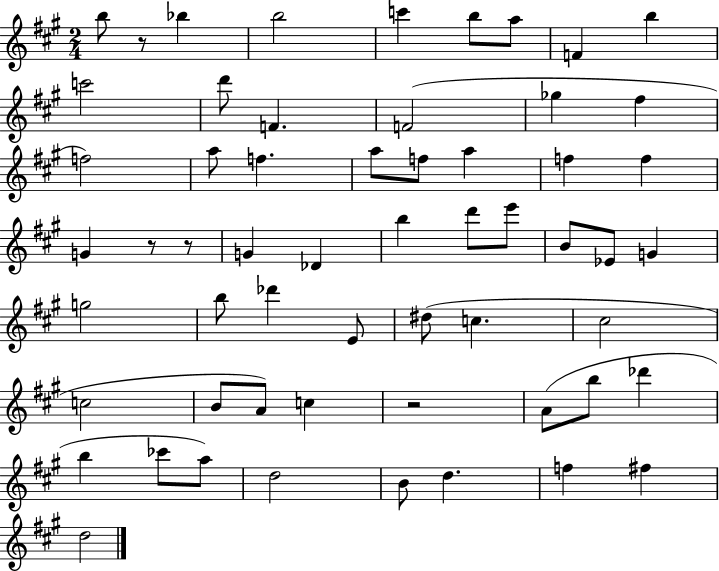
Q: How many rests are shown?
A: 4